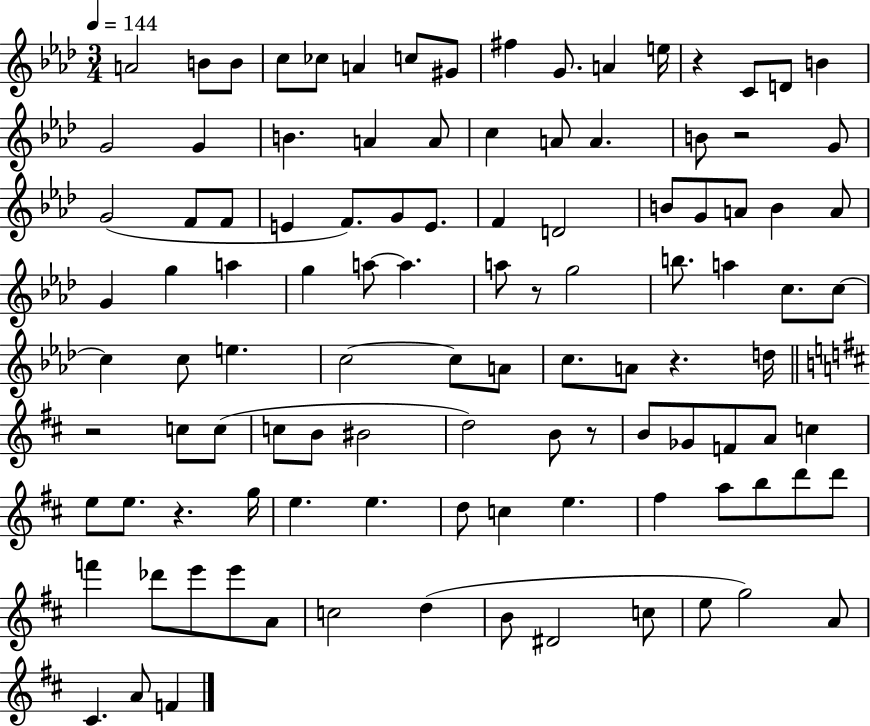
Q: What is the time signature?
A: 3/4